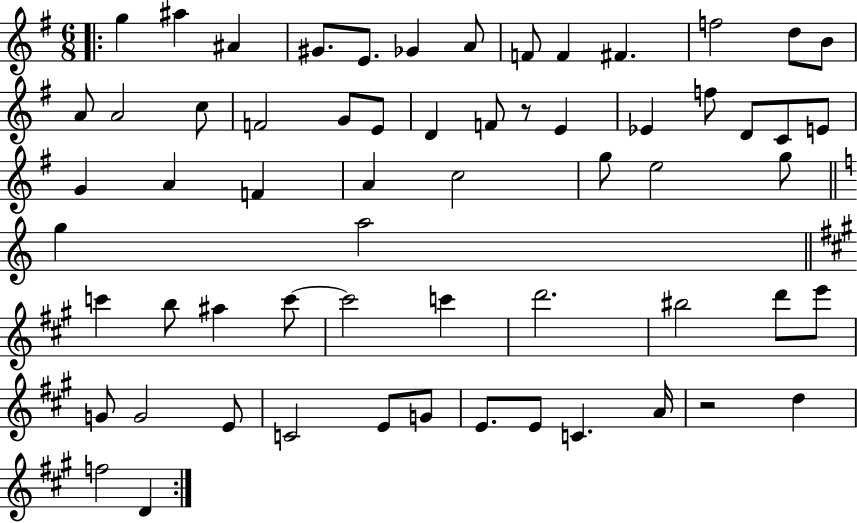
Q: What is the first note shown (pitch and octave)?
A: G5